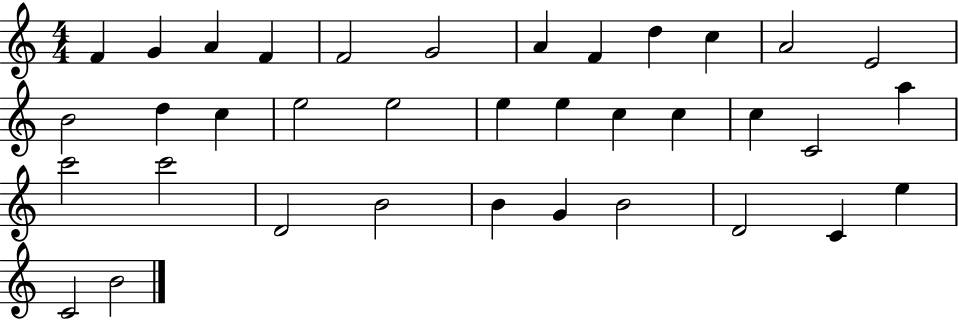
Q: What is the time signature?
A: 4/4